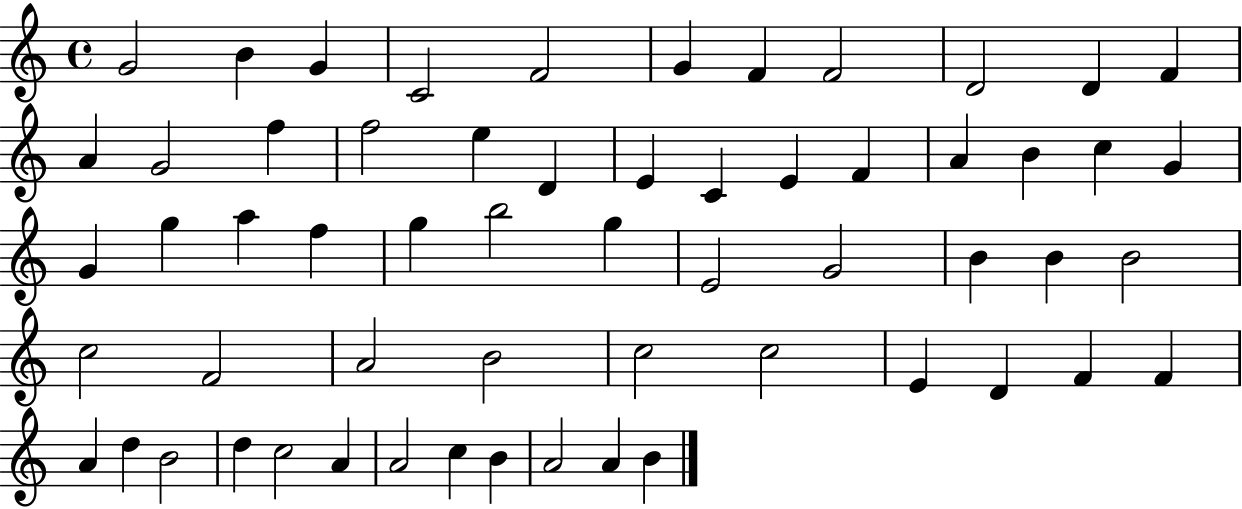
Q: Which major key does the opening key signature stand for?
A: C major